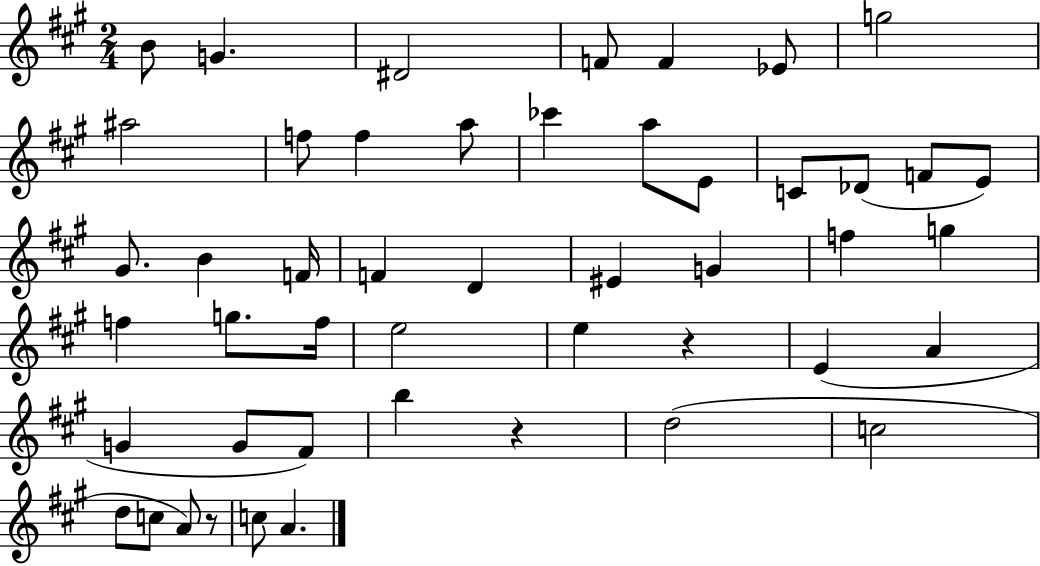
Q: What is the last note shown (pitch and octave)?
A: A4